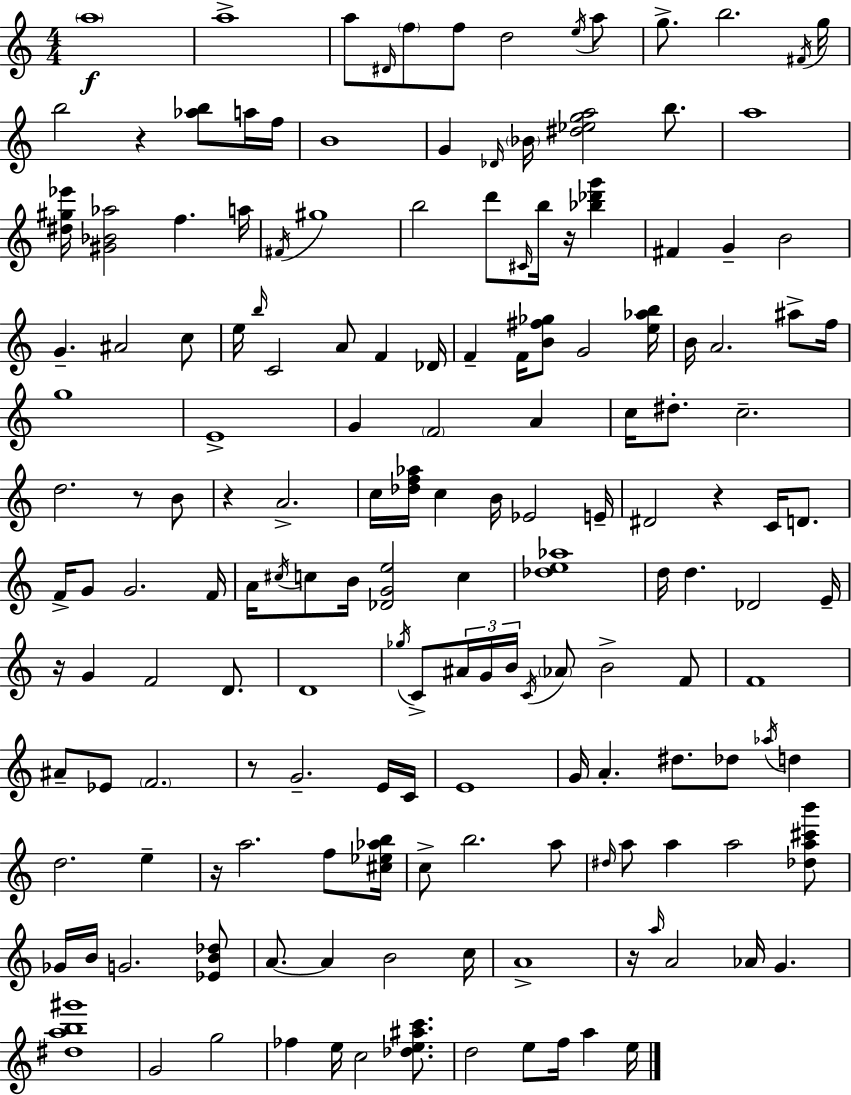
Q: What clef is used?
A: treble